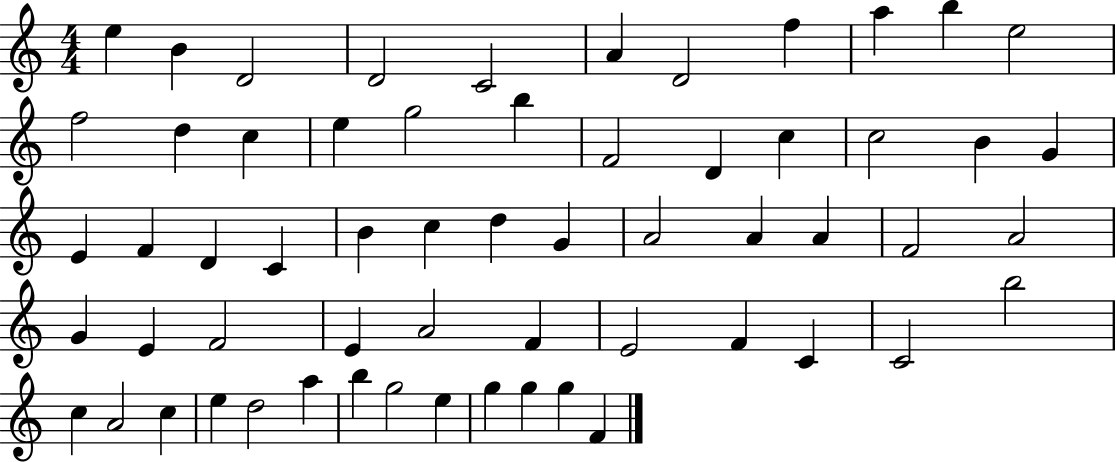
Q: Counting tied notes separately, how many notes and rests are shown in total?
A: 60